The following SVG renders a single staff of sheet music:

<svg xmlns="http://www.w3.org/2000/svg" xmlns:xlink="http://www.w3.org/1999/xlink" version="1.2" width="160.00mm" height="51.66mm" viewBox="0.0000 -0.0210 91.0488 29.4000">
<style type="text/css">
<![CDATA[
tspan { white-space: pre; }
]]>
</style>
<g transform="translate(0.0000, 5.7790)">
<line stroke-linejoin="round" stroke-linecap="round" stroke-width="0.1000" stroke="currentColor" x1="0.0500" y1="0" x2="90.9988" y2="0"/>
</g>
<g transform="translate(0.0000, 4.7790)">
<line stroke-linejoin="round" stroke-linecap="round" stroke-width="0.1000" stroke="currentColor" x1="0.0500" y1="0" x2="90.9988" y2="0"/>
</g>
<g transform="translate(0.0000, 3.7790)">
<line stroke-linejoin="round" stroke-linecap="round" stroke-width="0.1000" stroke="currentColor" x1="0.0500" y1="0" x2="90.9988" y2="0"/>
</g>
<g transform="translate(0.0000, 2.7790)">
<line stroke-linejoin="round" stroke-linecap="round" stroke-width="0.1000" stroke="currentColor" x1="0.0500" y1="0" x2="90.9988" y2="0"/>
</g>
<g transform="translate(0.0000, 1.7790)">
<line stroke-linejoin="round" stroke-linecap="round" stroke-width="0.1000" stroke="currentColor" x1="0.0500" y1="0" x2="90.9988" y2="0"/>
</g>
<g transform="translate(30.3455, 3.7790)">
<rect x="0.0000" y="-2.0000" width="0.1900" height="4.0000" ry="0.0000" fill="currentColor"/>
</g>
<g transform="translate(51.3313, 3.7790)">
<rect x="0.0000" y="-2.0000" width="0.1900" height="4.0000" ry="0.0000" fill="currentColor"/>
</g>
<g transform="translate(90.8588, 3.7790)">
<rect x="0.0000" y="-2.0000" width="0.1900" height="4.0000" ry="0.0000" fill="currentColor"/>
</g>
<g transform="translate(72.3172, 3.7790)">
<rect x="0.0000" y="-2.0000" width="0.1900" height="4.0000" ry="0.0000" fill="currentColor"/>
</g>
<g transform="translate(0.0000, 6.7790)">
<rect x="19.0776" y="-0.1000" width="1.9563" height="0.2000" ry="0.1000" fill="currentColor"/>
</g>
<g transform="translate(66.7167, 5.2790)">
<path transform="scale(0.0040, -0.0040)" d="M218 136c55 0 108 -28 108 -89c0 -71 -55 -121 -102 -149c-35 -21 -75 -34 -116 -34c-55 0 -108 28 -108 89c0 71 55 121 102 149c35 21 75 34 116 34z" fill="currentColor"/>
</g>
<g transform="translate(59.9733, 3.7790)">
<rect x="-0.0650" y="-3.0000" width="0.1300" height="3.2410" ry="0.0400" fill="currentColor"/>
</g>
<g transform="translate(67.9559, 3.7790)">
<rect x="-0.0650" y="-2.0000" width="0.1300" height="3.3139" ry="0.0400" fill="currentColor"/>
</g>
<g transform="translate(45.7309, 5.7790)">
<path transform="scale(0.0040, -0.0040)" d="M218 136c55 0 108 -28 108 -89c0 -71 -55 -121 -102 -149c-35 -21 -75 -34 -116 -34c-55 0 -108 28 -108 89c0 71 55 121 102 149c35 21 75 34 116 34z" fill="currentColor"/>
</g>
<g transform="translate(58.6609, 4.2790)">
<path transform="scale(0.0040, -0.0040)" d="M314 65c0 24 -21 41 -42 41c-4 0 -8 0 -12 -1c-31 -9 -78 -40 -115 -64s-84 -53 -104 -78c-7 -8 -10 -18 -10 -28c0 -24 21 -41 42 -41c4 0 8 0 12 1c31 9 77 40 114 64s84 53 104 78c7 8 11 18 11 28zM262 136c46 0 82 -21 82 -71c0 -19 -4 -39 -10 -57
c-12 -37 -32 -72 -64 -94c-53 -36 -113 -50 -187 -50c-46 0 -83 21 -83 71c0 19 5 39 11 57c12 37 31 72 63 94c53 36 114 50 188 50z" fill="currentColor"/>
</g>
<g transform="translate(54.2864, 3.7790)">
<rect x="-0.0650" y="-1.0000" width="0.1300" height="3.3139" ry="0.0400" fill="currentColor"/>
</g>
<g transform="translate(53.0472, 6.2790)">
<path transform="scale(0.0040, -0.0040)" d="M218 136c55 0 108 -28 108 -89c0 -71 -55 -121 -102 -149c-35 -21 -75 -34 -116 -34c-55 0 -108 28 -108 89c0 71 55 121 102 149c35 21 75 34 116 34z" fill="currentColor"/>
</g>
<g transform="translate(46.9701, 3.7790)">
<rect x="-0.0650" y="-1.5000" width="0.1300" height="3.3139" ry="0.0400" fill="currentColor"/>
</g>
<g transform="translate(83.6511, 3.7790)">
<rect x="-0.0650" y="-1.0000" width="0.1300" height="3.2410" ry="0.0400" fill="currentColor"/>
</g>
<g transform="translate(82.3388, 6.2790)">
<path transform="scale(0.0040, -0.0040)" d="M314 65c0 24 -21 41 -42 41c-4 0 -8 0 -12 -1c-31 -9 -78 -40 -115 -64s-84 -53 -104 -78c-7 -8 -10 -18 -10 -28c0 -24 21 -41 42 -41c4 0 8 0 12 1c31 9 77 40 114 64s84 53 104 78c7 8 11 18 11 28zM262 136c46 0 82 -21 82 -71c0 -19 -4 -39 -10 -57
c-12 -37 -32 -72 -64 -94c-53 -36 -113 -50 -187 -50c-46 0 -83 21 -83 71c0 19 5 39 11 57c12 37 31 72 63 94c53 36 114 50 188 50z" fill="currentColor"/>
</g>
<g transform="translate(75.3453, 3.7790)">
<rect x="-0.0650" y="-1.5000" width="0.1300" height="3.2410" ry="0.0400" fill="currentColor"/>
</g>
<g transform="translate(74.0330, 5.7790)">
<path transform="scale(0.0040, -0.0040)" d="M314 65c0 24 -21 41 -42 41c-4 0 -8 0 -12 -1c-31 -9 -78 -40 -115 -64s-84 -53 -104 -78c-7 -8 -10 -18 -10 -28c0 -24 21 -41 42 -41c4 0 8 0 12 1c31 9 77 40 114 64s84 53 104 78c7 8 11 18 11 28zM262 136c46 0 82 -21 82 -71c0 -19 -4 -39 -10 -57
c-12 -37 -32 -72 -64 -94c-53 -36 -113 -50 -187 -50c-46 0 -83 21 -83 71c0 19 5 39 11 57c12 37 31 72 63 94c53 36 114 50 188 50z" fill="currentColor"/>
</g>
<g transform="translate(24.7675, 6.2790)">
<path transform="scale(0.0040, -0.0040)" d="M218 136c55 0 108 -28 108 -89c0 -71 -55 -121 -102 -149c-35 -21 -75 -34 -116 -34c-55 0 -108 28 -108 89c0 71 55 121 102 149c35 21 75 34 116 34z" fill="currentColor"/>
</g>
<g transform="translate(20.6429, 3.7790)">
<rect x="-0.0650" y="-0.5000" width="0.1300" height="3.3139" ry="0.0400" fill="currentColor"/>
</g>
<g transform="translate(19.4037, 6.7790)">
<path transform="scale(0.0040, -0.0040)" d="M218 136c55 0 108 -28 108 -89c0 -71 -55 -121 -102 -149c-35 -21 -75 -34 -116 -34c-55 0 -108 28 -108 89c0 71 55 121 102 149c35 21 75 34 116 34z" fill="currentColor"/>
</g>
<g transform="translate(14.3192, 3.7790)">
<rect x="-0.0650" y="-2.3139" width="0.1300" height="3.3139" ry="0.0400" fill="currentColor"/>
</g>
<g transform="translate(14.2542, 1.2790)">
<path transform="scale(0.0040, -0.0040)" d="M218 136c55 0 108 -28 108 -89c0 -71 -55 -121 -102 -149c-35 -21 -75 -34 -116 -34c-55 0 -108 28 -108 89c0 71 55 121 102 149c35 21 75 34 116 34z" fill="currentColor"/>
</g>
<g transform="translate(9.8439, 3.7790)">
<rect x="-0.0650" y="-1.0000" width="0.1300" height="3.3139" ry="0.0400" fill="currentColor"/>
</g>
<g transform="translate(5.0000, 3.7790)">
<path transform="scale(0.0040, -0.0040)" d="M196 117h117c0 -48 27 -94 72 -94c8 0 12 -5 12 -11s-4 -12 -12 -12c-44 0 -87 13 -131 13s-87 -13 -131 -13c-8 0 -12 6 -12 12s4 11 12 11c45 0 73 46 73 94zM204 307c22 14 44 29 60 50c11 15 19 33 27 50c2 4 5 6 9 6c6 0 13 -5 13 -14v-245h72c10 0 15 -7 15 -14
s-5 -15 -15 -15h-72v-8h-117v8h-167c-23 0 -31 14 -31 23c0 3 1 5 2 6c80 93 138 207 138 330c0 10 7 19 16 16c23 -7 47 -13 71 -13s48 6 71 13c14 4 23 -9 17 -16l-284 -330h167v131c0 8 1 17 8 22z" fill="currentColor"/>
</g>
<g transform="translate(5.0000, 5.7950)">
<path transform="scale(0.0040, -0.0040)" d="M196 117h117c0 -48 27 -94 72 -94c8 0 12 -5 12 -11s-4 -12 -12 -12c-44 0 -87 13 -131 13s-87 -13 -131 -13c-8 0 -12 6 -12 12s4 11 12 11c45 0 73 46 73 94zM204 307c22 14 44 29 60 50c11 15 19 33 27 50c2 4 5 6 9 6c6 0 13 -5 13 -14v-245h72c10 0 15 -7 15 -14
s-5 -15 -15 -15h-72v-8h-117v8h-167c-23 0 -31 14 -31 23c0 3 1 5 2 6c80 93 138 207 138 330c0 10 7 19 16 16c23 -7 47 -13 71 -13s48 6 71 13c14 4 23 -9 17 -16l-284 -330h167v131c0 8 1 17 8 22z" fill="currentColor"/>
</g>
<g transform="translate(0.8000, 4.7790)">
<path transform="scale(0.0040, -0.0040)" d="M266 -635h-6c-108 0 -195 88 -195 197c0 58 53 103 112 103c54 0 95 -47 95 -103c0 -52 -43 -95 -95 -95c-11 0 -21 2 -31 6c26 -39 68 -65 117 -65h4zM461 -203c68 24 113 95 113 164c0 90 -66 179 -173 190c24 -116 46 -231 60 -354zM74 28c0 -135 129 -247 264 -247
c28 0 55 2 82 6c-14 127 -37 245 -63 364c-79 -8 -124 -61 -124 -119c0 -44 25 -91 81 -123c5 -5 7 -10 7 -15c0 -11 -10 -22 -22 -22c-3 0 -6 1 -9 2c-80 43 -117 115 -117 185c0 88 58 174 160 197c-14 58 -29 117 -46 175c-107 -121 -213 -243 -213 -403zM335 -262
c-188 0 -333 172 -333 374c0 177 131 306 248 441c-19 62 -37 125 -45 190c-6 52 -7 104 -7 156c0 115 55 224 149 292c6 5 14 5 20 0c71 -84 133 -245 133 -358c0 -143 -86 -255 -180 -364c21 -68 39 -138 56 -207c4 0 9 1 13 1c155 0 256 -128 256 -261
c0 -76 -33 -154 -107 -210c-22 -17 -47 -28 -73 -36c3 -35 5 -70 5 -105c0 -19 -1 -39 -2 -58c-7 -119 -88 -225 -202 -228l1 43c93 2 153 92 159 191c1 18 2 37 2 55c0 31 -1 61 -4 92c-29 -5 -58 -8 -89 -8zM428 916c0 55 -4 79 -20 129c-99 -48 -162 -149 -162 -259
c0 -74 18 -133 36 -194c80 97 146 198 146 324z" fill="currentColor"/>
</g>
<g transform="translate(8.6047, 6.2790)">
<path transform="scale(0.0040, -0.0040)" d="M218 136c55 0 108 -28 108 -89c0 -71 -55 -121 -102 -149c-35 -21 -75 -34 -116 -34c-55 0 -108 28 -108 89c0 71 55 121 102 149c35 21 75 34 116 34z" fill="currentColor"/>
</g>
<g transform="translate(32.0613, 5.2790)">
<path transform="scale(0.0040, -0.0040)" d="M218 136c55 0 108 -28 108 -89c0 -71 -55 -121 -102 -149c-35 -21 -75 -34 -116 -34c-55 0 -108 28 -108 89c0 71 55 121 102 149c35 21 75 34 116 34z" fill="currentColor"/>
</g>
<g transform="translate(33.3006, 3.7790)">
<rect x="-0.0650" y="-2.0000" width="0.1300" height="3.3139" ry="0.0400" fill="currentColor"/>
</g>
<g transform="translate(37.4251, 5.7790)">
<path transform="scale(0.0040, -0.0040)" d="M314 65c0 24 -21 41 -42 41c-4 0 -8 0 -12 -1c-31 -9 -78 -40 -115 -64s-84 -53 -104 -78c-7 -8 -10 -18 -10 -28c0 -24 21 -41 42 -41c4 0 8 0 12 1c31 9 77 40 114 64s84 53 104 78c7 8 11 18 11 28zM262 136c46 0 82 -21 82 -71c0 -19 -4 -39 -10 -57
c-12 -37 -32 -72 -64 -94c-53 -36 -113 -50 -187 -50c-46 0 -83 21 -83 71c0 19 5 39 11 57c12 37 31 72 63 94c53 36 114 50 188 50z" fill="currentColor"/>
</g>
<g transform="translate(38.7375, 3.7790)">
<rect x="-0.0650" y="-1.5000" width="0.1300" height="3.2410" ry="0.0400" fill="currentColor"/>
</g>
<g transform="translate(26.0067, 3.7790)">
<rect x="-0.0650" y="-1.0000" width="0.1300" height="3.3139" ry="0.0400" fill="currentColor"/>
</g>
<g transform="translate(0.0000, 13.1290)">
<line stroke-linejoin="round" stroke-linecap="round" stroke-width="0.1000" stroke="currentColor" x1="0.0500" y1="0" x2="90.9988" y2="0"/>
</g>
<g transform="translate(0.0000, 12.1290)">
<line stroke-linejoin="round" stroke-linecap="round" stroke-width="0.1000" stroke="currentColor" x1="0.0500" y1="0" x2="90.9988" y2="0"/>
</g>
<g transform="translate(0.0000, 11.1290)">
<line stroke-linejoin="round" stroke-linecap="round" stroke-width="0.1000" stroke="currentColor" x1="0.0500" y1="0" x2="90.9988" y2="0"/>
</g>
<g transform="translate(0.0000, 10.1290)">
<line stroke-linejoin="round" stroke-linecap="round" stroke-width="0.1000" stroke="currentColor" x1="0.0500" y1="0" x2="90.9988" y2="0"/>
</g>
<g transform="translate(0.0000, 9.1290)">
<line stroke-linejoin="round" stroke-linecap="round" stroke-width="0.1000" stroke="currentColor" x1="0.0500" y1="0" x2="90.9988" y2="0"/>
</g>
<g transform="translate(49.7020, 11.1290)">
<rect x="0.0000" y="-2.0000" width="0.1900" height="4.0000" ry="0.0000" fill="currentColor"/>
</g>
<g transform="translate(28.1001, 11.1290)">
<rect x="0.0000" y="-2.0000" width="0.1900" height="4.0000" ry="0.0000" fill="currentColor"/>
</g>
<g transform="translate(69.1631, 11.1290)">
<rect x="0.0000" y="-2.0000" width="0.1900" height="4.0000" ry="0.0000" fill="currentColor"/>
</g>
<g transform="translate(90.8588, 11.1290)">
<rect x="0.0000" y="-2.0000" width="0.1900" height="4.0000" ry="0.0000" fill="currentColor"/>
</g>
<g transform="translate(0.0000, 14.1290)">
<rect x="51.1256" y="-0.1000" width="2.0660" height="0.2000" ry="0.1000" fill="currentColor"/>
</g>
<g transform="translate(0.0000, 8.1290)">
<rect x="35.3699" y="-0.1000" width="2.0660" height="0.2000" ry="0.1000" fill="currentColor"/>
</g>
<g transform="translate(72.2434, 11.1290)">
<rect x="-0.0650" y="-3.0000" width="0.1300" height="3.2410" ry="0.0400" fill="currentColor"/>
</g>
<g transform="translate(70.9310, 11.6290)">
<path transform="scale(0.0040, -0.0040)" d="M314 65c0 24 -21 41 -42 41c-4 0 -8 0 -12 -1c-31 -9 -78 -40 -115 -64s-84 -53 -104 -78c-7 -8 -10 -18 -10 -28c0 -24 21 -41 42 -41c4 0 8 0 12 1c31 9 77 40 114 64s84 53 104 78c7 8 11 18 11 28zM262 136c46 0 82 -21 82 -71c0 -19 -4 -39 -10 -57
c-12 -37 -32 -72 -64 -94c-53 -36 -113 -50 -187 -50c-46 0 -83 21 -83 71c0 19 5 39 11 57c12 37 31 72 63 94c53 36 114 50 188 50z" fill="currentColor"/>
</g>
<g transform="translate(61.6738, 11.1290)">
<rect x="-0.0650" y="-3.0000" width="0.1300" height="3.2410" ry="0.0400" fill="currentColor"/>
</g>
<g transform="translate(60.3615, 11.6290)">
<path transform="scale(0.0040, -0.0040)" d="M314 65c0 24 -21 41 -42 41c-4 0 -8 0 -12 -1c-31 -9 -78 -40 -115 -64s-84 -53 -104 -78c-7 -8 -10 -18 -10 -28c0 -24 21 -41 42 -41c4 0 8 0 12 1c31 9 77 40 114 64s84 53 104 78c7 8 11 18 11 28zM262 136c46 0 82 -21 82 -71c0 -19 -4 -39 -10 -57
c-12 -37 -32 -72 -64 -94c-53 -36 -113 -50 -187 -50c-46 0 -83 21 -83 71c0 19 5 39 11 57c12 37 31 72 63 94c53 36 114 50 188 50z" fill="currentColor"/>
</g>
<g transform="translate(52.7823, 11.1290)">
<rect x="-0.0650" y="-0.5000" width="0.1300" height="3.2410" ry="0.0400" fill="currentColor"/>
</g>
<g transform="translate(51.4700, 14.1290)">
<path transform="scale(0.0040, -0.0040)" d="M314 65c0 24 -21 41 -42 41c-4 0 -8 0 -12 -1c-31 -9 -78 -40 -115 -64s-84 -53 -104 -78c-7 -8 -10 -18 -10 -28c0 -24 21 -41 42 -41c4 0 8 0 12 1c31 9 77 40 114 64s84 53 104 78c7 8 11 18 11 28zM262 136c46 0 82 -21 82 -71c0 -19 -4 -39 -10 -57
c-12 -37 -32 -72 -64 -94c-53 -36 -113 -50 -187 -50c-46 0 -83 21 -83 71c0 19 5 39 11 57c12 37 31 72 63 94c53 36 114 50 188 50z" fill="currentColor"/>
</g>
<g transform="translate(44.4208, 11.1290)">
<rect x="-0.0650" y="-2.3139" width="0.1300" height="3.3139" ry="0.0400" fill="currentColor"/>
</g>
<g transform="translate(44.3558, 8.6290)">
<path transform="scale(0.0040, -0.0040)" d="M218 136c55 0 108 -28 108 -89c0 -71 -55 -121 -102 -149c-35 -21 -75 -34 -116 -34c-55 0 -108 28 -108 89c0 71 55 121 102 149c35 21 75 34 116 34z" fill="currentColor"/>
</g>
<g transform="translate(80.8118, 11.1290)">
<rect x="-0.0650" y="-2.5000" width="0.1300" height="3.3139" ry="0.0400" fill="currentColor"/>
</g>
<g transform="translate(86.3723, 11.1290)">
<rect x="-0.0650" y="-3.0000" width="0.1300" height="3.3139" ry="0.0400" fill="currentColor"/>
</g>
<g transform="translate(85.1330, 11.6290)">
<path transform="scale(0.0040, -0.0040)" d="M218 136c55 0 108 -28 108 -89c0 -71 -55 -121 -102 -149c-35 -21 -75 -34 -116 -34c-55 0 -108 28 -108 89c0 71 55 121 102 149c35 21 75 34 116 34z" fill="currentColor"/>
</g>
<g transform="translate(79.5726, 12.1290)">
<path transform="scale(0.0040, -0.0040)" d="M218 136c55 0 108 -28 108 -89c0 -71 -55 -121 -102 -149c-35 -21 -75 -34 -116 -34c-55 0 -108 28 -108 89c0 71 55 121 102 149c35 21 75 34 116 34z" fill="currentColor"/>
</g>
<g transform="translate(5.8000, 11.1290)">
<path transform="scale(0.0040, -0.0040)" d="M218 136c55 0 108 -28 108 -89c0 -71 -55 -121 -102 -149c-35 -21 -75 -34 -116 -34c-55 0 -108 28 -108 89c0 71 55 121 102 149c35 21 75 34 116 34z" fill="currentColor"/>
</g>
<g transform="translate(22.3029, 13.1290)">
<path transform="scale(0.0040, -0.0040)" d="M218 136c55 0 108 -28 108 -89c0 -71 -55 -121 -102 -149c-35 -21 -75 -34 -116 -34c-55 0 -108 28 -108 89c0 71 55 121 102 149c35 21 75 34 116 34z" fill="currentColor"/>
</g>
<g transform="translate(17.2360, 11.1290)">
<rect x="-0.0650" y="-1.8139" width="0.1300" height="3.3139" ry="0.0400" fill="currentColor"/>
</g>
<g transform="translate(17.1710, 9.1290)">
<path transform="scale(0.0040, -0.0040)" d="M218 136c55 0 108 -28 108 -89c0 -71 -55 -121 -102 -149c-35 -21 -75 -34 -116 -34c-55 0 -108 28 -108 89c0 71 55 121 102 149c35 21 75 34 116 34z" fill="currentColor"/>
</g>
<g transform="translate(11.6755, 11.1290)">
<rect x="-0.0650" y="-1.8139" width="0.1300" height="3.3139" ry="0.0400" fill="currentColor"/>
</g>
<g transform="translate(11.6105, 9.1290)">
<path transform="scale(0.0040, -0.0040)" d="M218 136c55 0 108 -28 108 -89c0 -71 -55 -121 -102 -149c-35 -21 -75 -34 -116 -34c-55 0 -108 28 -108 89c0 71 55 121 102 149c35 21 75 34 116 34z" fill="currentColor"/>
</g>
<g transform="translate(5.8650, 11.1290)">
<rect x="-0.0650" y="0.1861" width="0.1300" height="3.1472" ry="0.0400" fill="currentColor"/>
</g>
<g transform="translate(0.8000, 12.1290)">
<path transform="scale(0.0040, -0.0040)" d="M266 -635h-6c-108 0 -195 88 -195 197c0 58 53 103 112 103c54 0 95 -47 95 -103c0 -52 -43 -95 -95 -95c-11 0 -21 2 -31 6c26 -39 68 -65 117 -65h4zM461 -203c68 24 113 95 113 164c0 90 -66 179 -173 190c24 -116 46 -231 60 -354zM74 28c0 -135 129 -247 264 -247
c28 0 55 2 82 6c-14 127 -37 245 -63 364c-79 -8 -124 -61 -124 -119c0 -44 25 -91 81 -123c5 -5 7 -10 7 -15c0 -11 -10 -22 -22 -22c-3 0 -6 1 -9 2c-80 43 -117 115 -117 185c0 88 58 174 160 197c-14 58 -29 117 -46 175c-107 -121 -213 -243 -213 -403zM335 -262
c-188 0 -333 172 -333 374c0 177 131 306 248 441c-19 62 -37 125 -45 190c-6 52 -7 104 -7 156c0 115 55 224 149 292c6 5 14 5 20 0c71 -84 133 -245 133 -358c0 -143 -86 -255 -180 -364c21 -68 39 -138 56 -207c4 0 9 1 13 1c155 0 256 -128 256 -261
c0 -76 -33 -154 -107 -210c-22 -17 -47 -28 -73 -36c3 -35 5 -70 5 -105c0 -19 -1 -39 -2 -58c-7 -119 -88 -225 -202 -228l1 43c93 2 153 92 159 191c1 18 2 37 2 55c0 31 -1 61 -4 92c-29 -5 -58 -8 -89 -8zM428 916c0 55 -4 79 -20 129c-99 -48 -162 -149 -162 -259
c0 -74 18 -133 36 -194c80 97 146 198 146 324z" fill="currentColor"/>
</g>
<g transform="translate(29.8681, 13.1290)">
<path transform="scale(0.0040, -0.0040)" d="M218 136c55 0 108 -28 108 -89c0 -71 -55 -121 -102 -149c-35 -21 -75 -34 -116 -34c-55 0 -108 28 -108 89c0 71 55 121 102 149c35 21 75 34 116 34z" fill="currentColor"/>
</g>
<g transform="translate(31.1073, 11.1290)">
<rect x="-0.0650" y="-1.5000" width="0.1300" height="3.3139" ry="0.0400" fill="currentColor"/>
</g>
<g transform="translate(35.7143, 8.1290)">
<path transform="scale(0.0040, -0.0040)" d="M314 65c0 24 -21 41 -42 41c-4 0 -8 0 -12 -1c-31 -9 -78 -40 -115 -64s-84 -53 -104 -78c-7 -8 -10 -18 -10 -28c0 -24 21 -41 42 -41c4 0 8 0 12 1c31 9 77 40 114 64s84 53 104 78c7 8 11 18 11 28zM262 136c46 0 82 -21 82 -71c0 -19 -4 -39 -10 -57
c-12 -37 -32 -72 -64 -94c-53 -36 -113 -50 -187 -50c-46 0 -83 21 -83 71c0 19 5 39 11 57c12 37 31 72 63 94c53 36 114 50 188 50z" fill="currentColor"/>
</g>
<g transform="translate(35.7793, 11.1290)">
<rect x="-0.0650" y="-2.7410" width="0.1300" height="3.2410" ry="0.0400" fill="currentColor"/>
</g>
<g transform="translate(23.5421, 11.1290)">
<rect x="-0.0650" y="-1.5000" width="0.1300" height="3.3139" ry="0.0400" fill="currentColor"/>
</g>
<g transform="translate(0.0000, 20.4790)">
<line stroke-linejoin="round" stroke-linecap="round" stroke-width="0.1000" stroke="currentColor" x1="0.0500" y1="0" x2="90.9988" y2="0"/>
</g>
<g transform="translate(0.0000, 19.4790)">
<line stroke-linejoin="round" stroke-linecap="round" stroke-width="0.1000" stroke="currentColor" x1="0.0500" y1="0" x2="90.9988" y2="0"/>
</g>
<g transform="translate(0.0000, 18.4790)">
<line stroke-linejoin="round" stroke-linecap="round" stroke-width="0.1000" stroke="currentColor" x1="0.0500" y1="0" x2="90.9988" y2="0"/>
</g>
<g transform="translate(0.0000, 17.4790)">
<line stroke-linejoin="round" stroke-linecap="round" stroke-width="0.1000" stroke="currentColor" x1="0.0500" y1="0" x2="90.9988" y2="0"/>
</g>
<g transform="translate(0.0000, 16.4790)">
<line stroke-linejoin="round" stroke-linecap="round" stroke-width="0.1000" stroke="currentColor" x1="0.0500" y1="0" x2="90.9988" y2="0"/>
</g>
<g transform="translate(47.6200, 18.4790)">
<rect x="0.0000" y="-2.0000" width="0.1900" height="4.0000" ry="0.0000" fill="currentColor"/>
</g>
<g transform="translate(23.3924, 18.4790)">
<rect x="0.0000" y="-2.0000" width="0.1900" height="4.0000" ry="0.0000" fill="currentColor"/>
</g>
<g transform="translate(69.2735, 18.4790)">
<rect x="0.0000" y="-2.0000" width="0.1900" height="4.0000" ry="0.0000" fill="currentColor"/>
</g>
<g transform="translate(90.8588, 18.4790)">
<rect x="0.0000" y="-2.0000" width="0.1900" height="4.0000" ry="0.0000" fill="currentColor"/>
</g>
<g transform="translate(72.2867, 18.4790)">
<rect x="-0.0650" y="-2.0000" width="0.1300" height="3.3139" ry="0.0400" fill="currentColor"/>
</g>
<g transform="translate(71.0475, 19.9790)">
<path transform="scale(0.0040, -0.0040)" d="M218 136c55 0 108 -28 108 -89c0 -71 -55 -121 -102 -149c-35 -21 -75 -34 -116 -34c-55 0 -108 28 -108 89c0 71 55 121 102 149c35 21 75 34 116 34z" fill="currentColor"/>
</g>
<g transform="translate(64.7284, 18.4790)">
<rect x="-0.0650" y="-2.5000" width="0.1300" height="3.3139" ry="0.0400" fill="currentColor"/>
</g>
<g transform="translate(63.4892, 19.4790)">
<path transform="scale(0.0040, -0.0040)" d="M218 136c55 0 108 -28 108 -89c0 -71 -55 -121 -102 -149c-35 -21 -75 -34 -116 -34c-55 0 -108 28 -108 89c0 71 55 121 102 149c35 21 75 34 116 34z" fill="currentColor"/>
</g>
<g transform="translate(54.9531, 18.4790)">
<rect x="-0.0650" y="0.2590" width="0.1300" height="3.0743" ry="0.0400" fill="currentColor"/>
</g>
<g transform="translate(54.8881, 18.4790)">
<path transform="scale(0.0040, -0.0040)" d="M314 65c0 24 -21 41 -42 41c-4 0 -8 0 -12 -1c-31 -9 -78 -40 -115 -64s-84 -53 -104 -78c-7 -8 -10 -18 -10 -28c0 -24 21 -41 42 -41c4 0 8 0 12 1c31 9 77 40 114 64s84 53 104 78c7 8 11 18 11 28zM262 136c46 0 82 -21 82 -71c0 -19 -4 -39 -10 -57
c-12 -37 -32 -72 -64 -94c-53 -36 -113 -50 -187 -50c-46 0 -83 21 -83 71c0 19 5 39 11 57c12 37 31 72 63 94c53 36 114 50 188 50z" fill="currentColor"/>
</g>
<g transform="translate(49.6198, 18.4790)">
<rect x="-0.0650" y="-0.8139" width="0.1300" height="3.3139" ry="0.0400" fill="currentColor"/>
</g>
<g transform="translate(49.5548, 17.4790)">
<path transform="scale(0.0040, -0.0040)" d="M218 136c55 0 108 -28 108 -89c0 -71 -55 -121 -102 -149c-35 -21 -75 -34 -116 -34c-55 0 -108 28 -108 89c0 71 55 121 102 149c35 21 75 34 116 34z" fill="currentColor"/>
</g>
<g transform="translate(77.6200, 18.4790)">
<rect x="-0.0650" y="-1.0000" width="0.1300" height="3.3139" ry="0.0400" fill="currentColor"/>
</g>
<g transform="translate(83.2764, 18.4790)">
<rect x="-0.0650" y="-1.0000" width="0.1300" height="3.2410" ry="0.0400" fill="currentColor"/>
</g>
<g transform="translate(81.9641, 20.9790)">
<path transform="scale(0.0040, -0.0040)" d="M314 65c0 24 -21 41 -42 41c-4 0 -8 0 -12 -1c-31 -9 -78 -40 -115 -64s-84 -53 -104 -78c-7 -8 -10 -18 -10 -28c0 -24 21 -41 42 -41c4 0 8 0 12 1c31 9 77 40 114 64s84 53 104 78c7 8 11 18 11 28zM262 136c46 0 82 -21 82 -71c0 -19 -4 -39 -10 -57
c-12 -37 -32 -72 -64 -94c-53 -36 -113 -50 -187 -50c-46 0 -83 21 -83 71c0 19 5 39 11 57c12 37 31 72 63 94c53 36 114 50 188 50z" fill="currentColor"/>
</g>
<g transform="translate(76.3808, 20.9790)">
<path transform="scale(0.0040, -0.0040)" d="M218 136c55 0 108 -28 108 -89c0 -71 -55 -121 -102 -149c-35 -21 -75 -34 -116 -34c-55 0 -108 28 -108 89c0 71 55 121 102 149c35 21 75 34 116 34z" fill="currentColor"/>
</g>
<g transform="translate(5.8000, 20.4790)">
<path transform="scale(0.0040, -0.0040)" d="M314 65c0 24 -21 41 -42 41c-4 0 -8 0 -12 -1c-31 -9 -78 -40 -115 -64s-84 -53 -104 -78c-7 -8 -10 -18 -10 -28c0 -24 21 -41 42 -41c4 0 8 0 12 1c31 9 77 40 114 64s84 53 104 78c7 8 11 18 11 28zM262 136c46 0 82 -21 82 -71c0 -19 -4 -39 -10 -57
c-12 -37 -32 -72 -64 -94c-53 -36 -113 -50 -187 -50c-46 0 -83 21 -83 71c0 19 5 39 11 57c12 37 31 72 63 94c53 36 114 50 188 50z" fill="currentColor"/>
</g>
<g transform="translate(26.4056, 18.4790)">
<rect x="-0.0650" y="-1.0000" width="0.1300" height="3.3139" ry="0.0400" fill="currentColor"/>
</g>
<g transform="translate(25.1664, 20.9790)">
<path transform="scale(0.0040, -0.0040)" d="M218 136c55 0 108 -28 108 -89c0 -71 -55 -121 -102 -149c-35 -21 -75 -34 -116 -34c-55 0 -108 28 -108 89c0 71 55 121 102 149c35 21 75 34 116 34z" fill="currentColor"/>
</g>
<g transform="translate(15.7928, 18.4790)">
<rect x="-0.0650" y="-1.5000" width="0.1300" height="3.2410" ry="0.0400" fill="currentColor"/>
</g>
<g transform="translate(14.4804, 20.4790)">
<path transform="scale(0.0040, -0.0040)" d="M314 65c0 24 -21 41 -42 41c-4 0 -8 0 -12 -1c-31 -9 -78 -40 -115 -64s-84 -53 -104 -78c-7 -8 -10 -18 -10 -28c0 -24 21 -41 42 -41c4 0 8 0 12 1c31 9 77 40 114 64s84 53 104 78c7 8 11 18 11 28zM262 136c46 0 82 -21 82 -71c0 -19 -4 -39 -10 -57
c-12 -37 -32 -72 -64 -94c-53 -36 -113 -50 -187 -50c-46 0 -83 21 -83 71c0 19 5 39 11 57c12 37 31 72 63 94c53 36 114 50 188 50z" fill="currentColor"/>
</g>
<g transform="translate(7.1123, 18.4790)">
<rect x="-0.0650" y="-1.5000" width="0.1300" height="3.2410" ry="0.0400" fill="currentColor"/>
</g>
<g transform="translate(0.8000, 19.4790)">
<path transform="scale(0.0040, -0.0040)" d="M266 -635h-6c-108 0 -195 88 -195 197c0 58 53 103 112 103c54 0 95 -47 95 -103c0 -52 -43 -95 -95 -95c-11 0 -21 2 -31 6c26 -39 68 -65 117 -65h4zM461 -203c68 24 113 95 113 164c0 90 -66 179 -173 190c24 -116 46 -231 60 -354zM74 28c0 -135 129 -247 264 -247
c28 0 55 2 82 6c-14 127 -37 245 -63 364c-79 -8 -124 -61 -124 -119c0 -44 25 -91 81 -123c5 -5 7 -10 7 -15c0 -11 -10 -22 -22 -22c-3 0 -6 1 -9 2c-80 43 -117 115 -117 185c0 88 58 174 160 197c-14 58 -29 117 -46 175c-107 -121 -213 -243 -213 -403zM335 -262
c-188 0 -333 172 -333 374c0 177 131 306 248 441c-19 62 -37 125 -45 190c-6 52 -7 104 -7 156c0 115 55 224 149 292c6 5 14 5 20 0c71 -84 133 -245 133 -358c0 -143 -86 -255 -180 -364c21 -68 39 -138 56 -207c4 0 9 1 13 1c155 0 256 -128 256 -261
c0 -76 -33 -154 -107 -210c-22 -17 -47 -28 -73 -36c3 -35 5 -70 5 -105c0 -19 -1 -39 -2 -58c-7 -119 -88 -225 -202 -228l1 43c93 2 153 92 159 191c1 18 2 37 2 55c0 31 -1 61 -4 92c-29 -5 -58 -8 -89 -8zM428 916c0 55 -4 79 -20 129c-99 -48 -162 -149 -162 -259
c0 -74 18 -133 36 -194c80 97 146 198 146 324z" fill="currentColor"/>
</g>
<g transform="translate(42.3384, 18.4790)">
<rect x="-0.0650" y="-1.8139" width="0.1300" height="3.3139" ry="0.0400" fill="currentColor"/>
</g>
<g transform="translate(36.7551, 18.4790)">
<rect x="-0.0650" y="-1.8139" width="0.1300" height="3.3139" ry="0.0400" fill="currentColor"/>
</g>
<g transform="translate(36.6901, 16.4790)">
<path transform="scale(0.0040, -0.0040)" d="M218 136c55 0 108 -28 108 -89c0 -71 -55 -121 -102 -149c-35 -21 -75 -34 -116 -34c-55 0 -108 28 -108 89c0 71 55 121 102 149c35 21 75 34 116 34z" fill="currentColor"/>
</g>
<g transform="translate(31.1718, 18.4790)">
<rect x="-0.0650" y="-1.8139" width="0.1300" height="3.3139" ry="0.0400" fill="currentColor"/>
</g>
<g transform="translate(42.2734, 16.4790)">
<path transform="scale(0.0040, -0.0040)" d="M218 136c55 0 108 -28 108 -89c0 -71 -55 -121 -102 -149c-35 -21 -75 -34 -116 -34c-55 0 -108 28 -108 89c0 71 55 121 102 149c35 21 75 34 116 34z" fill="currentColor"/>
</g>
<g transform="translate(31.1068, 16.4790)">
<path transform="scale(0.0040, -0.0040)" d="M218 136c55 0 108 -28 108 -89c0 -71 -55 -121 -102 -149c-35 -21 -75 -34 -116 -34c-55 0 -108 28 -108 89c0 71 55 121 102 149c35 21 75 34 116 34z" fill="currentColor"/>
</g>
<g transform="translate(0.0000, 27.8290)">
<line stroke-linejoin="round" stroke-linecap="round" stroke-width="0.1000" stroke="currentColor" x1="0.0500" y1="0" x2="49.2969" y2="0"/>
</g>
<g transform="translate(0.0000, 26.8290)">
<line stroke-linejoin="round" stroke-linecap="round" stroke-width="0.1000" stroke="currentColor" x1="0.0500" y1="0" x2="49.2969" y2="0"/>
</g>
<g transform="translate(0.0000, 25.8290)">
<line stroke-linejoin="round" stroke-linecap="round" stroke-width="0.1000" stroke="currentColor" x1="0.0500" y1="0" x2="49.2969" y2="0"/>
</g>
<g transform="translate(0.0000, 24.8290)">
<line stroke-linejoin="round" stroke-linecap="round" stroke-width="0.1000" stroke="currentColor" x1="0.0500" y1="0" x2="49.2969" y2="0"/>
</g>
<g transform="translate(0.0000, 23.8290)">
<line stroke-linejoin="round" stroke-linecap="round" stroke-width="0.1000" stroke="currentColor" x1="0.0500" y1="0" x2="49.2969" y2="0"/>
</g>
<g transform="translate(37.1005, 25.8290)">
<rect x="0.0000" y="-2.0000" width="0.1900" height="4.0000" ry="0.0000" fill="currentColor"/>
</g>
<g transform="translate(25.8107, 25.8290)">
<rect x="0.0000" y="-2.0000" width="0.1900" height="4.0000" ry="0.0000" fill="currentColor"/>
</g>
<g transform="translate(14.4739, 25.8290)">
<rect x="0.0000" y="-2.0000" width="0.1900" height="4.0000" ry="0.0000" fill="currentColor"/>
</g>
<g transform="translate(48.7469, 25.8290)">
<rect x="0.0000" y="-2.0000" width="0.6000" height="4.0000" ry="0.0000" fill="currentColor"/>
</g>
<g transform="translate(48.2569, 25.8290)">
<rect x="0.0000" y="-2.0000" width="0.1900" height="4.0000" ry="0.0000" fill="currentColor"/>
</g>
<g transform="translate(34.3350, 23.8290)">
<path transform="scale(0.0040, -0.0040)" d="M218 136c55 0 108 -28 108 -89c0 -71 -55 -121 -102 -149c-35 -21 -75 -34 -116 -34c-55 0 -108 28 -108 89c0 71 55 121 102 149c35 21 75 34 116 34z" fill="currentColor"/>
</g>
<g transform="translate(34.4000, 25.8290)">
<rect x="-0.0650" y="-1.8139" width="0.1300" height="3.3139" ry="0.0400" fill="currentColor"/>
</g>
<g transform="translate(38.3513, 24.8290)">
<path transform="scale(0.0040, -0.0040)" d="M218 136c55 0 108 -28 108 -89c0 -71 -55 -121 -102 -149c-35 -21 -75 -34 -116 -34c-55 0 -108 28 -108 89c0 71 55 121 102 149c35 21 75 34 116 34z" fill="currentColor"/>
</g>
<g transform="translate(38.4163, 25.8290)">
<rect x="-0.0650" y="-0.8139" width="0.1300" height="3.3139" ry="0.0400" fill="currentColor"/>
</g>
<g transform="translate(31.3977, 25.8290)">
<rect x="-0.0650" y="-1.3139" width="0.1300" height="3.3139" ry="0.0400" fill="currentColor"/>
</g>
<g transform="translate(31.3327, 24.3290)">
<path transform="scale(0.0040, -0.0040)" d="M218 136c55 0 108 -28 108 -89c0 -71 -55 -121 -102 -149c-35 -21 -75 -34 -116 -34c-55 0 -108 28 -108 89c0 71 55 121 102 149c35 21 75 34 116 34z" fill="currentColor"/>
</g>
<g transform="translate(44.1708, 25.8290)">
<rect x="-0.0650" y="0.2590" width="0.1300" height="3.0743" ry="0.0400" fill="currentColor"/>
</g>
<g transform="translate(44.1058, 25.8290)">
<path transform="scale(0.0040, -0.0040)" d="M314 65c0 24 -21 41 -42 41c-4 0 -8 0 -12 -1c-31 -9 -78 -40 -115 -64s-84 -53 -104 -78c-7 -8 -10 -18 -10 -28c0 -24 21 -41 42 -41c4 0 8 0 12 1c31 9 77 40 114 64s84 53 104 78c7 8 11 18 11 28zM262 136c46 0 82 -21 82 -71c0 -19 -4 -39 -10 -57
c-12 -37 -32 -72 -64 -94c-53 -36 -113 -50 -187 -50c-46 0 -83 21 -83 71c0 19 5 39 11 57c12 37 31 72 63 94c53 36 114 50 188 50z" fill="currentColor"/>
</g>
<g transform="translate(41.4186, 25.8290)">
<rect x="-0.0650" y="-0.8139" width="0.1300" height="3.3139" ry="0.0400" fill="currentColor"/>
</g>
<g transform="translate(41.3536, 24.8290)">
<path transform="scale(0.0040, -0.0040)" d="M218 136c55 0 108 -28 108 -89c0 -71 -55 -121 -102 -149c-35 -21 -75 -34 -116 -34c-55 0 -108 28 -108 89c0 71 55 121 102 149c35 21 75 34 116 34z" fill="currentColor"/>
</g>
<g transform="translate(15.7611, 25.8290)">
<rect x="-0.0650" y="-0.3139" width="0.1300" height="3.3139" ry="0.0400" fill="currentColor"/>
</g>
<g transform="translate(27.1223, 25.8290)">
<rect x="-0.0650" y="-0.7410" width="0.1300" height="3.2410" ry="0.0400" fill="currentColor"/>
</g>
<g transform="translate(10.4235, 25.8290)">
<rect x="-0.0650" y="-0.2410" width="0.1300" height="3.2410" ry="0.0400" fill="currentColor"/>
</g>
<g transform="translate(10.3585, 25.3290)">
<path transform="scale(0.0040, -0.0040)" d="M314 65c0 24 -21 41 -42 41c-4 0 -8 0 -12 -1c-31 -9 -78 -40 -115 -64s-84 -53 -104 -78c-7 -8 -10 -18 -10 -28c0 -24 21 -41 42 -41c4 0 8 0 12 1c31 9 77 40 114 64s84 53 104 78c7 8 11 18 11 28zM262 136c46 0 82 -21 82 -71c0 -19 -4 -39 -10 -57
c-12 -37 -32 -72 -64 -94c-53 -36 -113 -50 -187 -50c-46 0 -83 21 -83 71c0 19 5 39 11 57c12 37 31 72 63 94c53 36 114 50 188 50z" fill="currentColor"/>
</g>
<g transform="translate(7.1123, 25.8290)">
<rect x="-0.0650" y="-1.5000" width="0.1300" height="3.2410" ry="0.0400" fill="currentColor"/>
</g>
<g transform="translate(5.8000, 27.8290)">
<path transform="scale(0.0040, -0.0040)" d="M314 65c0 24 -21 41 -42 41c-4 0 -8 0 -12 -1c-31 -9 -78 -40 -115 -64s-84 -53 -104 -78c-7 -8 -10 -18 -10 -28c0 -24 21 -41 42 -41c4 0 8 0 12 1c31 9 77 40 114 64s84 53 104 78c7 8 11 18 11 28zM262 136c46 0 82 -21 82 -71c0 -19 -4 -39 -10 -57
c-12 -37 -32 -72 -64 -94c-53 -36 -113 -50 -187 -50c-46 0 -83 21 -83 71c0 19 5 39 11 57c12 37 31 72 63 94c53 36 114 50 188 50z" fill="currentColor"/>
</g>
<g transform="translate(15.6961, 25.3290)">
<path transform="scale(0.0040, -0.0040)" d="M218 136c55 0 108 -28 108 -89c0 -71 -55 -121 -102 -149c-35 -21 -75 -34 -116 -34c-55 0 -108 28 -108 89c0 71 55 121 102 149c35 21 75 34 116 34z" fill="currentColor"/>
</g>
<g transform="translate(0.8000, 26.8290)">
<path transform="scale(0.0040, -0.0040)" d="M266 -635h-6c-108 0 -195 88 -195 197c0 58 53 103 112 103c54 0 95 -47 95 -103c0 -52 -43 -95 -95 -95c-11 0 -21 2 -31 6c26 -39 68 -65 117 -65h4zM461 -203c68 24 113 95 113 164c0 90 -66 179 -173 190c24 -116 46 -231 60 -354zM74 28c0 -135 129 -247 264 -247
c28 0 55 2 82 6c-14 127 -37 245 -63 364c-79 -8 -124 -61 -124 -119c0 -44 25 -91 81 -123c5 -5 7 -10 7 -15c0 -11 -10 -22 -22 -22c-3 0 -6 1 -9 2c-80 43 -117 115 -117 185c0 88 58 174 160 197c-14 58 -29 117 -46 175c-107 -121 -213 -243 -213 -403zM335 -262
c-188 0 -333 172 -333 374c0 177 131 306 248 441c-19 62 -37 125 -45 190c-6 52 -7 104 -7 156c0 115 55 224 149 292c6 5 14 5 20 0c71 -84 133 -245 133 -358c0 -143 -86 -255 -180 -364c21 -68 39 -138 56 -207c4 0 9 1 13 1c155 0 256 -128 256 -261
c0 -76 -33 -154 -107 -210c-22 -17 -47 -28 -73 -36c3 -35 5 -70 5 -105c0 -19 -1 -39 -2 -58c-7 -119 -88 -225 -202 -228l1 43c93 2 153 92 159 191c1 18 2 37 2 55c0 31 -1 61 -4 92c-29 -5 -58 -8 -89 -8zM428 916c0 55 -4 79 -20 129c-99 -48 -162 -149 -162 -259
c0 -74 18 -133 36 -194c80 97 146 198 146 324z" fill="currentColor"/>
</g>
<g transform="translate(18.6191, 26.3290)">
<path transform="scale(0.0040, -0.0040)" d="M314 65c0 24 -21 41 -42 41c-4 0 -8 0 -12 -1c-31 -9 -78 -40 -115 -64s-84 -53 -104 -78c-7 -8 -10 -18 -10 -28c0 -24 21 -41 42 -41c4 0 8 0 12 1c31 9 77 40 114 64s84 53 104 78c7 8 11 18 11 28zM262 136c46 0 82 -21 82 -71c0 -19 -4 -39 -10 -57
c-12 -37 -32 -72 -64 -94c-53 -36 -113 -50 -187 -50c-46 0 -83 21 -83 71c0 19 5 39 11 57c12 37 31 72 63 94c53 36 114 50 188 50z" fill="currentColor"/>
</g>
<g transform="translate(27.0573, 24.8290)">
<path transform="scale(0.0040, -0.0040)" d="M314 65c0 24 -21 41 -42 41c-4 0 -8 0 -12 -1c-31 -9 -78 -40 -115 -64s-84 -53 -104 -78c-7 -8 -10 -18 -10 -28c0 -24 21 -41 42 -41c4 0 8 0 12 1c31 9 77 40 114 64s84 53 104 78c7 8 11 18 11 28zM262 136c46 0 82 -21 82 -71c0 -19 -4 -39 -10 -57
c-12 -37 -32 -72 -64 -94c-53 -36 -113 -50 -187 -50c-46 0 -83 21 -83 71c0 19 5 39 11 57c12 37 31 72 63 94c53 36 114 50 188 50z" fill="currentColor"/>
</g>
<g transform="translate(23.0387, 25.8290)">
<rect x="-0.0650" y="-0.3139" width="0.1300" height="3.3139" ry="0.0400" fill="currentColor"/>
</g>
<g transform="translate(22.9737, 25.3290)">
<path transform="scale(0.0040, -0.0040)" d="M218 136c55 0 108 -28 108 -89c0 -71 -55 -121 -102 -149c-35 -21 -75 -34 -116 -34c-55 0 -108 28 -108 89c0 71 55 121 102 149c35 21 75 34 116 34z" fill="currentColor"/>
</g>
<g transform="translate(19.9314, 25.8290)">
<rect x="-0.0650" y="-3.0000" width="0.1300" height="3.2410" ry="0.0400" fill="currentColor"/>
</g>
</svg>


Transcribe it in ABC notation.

X:1
T:
M:4/4
L:1/8
K:C
D2 g2 C2 D2 | F2 E4 E2 | D2 A4 F2 | E4 D4 |
B2 f2 f2 E2 | E2 a4 g2 | C4 A4 | A4 G2 A2 |
E4 E4 | D2 f2 f2 f2 | d2 B4 G2 | F2 D2 D4 |
E4 c4 | c2 A4 c2 | d4 e2 f2 | d2 d2 B4 |]